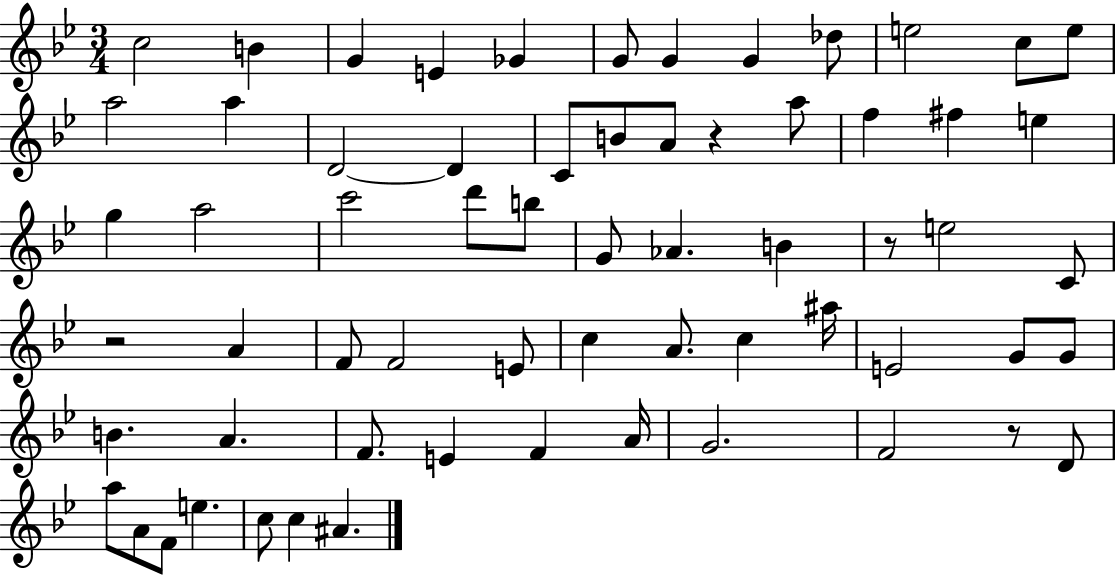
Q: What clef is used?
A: treble